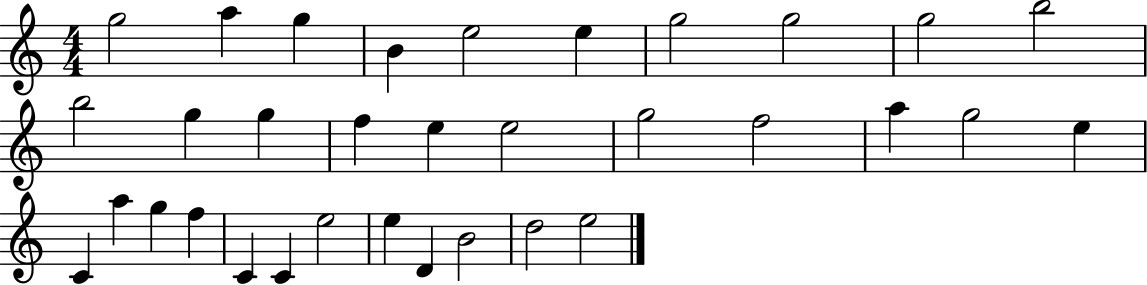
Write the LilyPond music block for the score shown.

{
  \clef treble
  \numericTimeSignature
  \time 4/4
  \key c \major
  g''2 a''4 g''4 | b'4 e''2 e''4 | g''2 g''2 | g''2 b''2 | \break b''2 g''4 g''4 | f''4 e''4 e''2 | g''2 f''2 | a''4 g''2 e''4 | \break c'4 a''4 g''4 f''4 | c'4 c'4 e''2 | e''4 d'4 b'2 | d''2 e''2 | \break \bar "|."
}